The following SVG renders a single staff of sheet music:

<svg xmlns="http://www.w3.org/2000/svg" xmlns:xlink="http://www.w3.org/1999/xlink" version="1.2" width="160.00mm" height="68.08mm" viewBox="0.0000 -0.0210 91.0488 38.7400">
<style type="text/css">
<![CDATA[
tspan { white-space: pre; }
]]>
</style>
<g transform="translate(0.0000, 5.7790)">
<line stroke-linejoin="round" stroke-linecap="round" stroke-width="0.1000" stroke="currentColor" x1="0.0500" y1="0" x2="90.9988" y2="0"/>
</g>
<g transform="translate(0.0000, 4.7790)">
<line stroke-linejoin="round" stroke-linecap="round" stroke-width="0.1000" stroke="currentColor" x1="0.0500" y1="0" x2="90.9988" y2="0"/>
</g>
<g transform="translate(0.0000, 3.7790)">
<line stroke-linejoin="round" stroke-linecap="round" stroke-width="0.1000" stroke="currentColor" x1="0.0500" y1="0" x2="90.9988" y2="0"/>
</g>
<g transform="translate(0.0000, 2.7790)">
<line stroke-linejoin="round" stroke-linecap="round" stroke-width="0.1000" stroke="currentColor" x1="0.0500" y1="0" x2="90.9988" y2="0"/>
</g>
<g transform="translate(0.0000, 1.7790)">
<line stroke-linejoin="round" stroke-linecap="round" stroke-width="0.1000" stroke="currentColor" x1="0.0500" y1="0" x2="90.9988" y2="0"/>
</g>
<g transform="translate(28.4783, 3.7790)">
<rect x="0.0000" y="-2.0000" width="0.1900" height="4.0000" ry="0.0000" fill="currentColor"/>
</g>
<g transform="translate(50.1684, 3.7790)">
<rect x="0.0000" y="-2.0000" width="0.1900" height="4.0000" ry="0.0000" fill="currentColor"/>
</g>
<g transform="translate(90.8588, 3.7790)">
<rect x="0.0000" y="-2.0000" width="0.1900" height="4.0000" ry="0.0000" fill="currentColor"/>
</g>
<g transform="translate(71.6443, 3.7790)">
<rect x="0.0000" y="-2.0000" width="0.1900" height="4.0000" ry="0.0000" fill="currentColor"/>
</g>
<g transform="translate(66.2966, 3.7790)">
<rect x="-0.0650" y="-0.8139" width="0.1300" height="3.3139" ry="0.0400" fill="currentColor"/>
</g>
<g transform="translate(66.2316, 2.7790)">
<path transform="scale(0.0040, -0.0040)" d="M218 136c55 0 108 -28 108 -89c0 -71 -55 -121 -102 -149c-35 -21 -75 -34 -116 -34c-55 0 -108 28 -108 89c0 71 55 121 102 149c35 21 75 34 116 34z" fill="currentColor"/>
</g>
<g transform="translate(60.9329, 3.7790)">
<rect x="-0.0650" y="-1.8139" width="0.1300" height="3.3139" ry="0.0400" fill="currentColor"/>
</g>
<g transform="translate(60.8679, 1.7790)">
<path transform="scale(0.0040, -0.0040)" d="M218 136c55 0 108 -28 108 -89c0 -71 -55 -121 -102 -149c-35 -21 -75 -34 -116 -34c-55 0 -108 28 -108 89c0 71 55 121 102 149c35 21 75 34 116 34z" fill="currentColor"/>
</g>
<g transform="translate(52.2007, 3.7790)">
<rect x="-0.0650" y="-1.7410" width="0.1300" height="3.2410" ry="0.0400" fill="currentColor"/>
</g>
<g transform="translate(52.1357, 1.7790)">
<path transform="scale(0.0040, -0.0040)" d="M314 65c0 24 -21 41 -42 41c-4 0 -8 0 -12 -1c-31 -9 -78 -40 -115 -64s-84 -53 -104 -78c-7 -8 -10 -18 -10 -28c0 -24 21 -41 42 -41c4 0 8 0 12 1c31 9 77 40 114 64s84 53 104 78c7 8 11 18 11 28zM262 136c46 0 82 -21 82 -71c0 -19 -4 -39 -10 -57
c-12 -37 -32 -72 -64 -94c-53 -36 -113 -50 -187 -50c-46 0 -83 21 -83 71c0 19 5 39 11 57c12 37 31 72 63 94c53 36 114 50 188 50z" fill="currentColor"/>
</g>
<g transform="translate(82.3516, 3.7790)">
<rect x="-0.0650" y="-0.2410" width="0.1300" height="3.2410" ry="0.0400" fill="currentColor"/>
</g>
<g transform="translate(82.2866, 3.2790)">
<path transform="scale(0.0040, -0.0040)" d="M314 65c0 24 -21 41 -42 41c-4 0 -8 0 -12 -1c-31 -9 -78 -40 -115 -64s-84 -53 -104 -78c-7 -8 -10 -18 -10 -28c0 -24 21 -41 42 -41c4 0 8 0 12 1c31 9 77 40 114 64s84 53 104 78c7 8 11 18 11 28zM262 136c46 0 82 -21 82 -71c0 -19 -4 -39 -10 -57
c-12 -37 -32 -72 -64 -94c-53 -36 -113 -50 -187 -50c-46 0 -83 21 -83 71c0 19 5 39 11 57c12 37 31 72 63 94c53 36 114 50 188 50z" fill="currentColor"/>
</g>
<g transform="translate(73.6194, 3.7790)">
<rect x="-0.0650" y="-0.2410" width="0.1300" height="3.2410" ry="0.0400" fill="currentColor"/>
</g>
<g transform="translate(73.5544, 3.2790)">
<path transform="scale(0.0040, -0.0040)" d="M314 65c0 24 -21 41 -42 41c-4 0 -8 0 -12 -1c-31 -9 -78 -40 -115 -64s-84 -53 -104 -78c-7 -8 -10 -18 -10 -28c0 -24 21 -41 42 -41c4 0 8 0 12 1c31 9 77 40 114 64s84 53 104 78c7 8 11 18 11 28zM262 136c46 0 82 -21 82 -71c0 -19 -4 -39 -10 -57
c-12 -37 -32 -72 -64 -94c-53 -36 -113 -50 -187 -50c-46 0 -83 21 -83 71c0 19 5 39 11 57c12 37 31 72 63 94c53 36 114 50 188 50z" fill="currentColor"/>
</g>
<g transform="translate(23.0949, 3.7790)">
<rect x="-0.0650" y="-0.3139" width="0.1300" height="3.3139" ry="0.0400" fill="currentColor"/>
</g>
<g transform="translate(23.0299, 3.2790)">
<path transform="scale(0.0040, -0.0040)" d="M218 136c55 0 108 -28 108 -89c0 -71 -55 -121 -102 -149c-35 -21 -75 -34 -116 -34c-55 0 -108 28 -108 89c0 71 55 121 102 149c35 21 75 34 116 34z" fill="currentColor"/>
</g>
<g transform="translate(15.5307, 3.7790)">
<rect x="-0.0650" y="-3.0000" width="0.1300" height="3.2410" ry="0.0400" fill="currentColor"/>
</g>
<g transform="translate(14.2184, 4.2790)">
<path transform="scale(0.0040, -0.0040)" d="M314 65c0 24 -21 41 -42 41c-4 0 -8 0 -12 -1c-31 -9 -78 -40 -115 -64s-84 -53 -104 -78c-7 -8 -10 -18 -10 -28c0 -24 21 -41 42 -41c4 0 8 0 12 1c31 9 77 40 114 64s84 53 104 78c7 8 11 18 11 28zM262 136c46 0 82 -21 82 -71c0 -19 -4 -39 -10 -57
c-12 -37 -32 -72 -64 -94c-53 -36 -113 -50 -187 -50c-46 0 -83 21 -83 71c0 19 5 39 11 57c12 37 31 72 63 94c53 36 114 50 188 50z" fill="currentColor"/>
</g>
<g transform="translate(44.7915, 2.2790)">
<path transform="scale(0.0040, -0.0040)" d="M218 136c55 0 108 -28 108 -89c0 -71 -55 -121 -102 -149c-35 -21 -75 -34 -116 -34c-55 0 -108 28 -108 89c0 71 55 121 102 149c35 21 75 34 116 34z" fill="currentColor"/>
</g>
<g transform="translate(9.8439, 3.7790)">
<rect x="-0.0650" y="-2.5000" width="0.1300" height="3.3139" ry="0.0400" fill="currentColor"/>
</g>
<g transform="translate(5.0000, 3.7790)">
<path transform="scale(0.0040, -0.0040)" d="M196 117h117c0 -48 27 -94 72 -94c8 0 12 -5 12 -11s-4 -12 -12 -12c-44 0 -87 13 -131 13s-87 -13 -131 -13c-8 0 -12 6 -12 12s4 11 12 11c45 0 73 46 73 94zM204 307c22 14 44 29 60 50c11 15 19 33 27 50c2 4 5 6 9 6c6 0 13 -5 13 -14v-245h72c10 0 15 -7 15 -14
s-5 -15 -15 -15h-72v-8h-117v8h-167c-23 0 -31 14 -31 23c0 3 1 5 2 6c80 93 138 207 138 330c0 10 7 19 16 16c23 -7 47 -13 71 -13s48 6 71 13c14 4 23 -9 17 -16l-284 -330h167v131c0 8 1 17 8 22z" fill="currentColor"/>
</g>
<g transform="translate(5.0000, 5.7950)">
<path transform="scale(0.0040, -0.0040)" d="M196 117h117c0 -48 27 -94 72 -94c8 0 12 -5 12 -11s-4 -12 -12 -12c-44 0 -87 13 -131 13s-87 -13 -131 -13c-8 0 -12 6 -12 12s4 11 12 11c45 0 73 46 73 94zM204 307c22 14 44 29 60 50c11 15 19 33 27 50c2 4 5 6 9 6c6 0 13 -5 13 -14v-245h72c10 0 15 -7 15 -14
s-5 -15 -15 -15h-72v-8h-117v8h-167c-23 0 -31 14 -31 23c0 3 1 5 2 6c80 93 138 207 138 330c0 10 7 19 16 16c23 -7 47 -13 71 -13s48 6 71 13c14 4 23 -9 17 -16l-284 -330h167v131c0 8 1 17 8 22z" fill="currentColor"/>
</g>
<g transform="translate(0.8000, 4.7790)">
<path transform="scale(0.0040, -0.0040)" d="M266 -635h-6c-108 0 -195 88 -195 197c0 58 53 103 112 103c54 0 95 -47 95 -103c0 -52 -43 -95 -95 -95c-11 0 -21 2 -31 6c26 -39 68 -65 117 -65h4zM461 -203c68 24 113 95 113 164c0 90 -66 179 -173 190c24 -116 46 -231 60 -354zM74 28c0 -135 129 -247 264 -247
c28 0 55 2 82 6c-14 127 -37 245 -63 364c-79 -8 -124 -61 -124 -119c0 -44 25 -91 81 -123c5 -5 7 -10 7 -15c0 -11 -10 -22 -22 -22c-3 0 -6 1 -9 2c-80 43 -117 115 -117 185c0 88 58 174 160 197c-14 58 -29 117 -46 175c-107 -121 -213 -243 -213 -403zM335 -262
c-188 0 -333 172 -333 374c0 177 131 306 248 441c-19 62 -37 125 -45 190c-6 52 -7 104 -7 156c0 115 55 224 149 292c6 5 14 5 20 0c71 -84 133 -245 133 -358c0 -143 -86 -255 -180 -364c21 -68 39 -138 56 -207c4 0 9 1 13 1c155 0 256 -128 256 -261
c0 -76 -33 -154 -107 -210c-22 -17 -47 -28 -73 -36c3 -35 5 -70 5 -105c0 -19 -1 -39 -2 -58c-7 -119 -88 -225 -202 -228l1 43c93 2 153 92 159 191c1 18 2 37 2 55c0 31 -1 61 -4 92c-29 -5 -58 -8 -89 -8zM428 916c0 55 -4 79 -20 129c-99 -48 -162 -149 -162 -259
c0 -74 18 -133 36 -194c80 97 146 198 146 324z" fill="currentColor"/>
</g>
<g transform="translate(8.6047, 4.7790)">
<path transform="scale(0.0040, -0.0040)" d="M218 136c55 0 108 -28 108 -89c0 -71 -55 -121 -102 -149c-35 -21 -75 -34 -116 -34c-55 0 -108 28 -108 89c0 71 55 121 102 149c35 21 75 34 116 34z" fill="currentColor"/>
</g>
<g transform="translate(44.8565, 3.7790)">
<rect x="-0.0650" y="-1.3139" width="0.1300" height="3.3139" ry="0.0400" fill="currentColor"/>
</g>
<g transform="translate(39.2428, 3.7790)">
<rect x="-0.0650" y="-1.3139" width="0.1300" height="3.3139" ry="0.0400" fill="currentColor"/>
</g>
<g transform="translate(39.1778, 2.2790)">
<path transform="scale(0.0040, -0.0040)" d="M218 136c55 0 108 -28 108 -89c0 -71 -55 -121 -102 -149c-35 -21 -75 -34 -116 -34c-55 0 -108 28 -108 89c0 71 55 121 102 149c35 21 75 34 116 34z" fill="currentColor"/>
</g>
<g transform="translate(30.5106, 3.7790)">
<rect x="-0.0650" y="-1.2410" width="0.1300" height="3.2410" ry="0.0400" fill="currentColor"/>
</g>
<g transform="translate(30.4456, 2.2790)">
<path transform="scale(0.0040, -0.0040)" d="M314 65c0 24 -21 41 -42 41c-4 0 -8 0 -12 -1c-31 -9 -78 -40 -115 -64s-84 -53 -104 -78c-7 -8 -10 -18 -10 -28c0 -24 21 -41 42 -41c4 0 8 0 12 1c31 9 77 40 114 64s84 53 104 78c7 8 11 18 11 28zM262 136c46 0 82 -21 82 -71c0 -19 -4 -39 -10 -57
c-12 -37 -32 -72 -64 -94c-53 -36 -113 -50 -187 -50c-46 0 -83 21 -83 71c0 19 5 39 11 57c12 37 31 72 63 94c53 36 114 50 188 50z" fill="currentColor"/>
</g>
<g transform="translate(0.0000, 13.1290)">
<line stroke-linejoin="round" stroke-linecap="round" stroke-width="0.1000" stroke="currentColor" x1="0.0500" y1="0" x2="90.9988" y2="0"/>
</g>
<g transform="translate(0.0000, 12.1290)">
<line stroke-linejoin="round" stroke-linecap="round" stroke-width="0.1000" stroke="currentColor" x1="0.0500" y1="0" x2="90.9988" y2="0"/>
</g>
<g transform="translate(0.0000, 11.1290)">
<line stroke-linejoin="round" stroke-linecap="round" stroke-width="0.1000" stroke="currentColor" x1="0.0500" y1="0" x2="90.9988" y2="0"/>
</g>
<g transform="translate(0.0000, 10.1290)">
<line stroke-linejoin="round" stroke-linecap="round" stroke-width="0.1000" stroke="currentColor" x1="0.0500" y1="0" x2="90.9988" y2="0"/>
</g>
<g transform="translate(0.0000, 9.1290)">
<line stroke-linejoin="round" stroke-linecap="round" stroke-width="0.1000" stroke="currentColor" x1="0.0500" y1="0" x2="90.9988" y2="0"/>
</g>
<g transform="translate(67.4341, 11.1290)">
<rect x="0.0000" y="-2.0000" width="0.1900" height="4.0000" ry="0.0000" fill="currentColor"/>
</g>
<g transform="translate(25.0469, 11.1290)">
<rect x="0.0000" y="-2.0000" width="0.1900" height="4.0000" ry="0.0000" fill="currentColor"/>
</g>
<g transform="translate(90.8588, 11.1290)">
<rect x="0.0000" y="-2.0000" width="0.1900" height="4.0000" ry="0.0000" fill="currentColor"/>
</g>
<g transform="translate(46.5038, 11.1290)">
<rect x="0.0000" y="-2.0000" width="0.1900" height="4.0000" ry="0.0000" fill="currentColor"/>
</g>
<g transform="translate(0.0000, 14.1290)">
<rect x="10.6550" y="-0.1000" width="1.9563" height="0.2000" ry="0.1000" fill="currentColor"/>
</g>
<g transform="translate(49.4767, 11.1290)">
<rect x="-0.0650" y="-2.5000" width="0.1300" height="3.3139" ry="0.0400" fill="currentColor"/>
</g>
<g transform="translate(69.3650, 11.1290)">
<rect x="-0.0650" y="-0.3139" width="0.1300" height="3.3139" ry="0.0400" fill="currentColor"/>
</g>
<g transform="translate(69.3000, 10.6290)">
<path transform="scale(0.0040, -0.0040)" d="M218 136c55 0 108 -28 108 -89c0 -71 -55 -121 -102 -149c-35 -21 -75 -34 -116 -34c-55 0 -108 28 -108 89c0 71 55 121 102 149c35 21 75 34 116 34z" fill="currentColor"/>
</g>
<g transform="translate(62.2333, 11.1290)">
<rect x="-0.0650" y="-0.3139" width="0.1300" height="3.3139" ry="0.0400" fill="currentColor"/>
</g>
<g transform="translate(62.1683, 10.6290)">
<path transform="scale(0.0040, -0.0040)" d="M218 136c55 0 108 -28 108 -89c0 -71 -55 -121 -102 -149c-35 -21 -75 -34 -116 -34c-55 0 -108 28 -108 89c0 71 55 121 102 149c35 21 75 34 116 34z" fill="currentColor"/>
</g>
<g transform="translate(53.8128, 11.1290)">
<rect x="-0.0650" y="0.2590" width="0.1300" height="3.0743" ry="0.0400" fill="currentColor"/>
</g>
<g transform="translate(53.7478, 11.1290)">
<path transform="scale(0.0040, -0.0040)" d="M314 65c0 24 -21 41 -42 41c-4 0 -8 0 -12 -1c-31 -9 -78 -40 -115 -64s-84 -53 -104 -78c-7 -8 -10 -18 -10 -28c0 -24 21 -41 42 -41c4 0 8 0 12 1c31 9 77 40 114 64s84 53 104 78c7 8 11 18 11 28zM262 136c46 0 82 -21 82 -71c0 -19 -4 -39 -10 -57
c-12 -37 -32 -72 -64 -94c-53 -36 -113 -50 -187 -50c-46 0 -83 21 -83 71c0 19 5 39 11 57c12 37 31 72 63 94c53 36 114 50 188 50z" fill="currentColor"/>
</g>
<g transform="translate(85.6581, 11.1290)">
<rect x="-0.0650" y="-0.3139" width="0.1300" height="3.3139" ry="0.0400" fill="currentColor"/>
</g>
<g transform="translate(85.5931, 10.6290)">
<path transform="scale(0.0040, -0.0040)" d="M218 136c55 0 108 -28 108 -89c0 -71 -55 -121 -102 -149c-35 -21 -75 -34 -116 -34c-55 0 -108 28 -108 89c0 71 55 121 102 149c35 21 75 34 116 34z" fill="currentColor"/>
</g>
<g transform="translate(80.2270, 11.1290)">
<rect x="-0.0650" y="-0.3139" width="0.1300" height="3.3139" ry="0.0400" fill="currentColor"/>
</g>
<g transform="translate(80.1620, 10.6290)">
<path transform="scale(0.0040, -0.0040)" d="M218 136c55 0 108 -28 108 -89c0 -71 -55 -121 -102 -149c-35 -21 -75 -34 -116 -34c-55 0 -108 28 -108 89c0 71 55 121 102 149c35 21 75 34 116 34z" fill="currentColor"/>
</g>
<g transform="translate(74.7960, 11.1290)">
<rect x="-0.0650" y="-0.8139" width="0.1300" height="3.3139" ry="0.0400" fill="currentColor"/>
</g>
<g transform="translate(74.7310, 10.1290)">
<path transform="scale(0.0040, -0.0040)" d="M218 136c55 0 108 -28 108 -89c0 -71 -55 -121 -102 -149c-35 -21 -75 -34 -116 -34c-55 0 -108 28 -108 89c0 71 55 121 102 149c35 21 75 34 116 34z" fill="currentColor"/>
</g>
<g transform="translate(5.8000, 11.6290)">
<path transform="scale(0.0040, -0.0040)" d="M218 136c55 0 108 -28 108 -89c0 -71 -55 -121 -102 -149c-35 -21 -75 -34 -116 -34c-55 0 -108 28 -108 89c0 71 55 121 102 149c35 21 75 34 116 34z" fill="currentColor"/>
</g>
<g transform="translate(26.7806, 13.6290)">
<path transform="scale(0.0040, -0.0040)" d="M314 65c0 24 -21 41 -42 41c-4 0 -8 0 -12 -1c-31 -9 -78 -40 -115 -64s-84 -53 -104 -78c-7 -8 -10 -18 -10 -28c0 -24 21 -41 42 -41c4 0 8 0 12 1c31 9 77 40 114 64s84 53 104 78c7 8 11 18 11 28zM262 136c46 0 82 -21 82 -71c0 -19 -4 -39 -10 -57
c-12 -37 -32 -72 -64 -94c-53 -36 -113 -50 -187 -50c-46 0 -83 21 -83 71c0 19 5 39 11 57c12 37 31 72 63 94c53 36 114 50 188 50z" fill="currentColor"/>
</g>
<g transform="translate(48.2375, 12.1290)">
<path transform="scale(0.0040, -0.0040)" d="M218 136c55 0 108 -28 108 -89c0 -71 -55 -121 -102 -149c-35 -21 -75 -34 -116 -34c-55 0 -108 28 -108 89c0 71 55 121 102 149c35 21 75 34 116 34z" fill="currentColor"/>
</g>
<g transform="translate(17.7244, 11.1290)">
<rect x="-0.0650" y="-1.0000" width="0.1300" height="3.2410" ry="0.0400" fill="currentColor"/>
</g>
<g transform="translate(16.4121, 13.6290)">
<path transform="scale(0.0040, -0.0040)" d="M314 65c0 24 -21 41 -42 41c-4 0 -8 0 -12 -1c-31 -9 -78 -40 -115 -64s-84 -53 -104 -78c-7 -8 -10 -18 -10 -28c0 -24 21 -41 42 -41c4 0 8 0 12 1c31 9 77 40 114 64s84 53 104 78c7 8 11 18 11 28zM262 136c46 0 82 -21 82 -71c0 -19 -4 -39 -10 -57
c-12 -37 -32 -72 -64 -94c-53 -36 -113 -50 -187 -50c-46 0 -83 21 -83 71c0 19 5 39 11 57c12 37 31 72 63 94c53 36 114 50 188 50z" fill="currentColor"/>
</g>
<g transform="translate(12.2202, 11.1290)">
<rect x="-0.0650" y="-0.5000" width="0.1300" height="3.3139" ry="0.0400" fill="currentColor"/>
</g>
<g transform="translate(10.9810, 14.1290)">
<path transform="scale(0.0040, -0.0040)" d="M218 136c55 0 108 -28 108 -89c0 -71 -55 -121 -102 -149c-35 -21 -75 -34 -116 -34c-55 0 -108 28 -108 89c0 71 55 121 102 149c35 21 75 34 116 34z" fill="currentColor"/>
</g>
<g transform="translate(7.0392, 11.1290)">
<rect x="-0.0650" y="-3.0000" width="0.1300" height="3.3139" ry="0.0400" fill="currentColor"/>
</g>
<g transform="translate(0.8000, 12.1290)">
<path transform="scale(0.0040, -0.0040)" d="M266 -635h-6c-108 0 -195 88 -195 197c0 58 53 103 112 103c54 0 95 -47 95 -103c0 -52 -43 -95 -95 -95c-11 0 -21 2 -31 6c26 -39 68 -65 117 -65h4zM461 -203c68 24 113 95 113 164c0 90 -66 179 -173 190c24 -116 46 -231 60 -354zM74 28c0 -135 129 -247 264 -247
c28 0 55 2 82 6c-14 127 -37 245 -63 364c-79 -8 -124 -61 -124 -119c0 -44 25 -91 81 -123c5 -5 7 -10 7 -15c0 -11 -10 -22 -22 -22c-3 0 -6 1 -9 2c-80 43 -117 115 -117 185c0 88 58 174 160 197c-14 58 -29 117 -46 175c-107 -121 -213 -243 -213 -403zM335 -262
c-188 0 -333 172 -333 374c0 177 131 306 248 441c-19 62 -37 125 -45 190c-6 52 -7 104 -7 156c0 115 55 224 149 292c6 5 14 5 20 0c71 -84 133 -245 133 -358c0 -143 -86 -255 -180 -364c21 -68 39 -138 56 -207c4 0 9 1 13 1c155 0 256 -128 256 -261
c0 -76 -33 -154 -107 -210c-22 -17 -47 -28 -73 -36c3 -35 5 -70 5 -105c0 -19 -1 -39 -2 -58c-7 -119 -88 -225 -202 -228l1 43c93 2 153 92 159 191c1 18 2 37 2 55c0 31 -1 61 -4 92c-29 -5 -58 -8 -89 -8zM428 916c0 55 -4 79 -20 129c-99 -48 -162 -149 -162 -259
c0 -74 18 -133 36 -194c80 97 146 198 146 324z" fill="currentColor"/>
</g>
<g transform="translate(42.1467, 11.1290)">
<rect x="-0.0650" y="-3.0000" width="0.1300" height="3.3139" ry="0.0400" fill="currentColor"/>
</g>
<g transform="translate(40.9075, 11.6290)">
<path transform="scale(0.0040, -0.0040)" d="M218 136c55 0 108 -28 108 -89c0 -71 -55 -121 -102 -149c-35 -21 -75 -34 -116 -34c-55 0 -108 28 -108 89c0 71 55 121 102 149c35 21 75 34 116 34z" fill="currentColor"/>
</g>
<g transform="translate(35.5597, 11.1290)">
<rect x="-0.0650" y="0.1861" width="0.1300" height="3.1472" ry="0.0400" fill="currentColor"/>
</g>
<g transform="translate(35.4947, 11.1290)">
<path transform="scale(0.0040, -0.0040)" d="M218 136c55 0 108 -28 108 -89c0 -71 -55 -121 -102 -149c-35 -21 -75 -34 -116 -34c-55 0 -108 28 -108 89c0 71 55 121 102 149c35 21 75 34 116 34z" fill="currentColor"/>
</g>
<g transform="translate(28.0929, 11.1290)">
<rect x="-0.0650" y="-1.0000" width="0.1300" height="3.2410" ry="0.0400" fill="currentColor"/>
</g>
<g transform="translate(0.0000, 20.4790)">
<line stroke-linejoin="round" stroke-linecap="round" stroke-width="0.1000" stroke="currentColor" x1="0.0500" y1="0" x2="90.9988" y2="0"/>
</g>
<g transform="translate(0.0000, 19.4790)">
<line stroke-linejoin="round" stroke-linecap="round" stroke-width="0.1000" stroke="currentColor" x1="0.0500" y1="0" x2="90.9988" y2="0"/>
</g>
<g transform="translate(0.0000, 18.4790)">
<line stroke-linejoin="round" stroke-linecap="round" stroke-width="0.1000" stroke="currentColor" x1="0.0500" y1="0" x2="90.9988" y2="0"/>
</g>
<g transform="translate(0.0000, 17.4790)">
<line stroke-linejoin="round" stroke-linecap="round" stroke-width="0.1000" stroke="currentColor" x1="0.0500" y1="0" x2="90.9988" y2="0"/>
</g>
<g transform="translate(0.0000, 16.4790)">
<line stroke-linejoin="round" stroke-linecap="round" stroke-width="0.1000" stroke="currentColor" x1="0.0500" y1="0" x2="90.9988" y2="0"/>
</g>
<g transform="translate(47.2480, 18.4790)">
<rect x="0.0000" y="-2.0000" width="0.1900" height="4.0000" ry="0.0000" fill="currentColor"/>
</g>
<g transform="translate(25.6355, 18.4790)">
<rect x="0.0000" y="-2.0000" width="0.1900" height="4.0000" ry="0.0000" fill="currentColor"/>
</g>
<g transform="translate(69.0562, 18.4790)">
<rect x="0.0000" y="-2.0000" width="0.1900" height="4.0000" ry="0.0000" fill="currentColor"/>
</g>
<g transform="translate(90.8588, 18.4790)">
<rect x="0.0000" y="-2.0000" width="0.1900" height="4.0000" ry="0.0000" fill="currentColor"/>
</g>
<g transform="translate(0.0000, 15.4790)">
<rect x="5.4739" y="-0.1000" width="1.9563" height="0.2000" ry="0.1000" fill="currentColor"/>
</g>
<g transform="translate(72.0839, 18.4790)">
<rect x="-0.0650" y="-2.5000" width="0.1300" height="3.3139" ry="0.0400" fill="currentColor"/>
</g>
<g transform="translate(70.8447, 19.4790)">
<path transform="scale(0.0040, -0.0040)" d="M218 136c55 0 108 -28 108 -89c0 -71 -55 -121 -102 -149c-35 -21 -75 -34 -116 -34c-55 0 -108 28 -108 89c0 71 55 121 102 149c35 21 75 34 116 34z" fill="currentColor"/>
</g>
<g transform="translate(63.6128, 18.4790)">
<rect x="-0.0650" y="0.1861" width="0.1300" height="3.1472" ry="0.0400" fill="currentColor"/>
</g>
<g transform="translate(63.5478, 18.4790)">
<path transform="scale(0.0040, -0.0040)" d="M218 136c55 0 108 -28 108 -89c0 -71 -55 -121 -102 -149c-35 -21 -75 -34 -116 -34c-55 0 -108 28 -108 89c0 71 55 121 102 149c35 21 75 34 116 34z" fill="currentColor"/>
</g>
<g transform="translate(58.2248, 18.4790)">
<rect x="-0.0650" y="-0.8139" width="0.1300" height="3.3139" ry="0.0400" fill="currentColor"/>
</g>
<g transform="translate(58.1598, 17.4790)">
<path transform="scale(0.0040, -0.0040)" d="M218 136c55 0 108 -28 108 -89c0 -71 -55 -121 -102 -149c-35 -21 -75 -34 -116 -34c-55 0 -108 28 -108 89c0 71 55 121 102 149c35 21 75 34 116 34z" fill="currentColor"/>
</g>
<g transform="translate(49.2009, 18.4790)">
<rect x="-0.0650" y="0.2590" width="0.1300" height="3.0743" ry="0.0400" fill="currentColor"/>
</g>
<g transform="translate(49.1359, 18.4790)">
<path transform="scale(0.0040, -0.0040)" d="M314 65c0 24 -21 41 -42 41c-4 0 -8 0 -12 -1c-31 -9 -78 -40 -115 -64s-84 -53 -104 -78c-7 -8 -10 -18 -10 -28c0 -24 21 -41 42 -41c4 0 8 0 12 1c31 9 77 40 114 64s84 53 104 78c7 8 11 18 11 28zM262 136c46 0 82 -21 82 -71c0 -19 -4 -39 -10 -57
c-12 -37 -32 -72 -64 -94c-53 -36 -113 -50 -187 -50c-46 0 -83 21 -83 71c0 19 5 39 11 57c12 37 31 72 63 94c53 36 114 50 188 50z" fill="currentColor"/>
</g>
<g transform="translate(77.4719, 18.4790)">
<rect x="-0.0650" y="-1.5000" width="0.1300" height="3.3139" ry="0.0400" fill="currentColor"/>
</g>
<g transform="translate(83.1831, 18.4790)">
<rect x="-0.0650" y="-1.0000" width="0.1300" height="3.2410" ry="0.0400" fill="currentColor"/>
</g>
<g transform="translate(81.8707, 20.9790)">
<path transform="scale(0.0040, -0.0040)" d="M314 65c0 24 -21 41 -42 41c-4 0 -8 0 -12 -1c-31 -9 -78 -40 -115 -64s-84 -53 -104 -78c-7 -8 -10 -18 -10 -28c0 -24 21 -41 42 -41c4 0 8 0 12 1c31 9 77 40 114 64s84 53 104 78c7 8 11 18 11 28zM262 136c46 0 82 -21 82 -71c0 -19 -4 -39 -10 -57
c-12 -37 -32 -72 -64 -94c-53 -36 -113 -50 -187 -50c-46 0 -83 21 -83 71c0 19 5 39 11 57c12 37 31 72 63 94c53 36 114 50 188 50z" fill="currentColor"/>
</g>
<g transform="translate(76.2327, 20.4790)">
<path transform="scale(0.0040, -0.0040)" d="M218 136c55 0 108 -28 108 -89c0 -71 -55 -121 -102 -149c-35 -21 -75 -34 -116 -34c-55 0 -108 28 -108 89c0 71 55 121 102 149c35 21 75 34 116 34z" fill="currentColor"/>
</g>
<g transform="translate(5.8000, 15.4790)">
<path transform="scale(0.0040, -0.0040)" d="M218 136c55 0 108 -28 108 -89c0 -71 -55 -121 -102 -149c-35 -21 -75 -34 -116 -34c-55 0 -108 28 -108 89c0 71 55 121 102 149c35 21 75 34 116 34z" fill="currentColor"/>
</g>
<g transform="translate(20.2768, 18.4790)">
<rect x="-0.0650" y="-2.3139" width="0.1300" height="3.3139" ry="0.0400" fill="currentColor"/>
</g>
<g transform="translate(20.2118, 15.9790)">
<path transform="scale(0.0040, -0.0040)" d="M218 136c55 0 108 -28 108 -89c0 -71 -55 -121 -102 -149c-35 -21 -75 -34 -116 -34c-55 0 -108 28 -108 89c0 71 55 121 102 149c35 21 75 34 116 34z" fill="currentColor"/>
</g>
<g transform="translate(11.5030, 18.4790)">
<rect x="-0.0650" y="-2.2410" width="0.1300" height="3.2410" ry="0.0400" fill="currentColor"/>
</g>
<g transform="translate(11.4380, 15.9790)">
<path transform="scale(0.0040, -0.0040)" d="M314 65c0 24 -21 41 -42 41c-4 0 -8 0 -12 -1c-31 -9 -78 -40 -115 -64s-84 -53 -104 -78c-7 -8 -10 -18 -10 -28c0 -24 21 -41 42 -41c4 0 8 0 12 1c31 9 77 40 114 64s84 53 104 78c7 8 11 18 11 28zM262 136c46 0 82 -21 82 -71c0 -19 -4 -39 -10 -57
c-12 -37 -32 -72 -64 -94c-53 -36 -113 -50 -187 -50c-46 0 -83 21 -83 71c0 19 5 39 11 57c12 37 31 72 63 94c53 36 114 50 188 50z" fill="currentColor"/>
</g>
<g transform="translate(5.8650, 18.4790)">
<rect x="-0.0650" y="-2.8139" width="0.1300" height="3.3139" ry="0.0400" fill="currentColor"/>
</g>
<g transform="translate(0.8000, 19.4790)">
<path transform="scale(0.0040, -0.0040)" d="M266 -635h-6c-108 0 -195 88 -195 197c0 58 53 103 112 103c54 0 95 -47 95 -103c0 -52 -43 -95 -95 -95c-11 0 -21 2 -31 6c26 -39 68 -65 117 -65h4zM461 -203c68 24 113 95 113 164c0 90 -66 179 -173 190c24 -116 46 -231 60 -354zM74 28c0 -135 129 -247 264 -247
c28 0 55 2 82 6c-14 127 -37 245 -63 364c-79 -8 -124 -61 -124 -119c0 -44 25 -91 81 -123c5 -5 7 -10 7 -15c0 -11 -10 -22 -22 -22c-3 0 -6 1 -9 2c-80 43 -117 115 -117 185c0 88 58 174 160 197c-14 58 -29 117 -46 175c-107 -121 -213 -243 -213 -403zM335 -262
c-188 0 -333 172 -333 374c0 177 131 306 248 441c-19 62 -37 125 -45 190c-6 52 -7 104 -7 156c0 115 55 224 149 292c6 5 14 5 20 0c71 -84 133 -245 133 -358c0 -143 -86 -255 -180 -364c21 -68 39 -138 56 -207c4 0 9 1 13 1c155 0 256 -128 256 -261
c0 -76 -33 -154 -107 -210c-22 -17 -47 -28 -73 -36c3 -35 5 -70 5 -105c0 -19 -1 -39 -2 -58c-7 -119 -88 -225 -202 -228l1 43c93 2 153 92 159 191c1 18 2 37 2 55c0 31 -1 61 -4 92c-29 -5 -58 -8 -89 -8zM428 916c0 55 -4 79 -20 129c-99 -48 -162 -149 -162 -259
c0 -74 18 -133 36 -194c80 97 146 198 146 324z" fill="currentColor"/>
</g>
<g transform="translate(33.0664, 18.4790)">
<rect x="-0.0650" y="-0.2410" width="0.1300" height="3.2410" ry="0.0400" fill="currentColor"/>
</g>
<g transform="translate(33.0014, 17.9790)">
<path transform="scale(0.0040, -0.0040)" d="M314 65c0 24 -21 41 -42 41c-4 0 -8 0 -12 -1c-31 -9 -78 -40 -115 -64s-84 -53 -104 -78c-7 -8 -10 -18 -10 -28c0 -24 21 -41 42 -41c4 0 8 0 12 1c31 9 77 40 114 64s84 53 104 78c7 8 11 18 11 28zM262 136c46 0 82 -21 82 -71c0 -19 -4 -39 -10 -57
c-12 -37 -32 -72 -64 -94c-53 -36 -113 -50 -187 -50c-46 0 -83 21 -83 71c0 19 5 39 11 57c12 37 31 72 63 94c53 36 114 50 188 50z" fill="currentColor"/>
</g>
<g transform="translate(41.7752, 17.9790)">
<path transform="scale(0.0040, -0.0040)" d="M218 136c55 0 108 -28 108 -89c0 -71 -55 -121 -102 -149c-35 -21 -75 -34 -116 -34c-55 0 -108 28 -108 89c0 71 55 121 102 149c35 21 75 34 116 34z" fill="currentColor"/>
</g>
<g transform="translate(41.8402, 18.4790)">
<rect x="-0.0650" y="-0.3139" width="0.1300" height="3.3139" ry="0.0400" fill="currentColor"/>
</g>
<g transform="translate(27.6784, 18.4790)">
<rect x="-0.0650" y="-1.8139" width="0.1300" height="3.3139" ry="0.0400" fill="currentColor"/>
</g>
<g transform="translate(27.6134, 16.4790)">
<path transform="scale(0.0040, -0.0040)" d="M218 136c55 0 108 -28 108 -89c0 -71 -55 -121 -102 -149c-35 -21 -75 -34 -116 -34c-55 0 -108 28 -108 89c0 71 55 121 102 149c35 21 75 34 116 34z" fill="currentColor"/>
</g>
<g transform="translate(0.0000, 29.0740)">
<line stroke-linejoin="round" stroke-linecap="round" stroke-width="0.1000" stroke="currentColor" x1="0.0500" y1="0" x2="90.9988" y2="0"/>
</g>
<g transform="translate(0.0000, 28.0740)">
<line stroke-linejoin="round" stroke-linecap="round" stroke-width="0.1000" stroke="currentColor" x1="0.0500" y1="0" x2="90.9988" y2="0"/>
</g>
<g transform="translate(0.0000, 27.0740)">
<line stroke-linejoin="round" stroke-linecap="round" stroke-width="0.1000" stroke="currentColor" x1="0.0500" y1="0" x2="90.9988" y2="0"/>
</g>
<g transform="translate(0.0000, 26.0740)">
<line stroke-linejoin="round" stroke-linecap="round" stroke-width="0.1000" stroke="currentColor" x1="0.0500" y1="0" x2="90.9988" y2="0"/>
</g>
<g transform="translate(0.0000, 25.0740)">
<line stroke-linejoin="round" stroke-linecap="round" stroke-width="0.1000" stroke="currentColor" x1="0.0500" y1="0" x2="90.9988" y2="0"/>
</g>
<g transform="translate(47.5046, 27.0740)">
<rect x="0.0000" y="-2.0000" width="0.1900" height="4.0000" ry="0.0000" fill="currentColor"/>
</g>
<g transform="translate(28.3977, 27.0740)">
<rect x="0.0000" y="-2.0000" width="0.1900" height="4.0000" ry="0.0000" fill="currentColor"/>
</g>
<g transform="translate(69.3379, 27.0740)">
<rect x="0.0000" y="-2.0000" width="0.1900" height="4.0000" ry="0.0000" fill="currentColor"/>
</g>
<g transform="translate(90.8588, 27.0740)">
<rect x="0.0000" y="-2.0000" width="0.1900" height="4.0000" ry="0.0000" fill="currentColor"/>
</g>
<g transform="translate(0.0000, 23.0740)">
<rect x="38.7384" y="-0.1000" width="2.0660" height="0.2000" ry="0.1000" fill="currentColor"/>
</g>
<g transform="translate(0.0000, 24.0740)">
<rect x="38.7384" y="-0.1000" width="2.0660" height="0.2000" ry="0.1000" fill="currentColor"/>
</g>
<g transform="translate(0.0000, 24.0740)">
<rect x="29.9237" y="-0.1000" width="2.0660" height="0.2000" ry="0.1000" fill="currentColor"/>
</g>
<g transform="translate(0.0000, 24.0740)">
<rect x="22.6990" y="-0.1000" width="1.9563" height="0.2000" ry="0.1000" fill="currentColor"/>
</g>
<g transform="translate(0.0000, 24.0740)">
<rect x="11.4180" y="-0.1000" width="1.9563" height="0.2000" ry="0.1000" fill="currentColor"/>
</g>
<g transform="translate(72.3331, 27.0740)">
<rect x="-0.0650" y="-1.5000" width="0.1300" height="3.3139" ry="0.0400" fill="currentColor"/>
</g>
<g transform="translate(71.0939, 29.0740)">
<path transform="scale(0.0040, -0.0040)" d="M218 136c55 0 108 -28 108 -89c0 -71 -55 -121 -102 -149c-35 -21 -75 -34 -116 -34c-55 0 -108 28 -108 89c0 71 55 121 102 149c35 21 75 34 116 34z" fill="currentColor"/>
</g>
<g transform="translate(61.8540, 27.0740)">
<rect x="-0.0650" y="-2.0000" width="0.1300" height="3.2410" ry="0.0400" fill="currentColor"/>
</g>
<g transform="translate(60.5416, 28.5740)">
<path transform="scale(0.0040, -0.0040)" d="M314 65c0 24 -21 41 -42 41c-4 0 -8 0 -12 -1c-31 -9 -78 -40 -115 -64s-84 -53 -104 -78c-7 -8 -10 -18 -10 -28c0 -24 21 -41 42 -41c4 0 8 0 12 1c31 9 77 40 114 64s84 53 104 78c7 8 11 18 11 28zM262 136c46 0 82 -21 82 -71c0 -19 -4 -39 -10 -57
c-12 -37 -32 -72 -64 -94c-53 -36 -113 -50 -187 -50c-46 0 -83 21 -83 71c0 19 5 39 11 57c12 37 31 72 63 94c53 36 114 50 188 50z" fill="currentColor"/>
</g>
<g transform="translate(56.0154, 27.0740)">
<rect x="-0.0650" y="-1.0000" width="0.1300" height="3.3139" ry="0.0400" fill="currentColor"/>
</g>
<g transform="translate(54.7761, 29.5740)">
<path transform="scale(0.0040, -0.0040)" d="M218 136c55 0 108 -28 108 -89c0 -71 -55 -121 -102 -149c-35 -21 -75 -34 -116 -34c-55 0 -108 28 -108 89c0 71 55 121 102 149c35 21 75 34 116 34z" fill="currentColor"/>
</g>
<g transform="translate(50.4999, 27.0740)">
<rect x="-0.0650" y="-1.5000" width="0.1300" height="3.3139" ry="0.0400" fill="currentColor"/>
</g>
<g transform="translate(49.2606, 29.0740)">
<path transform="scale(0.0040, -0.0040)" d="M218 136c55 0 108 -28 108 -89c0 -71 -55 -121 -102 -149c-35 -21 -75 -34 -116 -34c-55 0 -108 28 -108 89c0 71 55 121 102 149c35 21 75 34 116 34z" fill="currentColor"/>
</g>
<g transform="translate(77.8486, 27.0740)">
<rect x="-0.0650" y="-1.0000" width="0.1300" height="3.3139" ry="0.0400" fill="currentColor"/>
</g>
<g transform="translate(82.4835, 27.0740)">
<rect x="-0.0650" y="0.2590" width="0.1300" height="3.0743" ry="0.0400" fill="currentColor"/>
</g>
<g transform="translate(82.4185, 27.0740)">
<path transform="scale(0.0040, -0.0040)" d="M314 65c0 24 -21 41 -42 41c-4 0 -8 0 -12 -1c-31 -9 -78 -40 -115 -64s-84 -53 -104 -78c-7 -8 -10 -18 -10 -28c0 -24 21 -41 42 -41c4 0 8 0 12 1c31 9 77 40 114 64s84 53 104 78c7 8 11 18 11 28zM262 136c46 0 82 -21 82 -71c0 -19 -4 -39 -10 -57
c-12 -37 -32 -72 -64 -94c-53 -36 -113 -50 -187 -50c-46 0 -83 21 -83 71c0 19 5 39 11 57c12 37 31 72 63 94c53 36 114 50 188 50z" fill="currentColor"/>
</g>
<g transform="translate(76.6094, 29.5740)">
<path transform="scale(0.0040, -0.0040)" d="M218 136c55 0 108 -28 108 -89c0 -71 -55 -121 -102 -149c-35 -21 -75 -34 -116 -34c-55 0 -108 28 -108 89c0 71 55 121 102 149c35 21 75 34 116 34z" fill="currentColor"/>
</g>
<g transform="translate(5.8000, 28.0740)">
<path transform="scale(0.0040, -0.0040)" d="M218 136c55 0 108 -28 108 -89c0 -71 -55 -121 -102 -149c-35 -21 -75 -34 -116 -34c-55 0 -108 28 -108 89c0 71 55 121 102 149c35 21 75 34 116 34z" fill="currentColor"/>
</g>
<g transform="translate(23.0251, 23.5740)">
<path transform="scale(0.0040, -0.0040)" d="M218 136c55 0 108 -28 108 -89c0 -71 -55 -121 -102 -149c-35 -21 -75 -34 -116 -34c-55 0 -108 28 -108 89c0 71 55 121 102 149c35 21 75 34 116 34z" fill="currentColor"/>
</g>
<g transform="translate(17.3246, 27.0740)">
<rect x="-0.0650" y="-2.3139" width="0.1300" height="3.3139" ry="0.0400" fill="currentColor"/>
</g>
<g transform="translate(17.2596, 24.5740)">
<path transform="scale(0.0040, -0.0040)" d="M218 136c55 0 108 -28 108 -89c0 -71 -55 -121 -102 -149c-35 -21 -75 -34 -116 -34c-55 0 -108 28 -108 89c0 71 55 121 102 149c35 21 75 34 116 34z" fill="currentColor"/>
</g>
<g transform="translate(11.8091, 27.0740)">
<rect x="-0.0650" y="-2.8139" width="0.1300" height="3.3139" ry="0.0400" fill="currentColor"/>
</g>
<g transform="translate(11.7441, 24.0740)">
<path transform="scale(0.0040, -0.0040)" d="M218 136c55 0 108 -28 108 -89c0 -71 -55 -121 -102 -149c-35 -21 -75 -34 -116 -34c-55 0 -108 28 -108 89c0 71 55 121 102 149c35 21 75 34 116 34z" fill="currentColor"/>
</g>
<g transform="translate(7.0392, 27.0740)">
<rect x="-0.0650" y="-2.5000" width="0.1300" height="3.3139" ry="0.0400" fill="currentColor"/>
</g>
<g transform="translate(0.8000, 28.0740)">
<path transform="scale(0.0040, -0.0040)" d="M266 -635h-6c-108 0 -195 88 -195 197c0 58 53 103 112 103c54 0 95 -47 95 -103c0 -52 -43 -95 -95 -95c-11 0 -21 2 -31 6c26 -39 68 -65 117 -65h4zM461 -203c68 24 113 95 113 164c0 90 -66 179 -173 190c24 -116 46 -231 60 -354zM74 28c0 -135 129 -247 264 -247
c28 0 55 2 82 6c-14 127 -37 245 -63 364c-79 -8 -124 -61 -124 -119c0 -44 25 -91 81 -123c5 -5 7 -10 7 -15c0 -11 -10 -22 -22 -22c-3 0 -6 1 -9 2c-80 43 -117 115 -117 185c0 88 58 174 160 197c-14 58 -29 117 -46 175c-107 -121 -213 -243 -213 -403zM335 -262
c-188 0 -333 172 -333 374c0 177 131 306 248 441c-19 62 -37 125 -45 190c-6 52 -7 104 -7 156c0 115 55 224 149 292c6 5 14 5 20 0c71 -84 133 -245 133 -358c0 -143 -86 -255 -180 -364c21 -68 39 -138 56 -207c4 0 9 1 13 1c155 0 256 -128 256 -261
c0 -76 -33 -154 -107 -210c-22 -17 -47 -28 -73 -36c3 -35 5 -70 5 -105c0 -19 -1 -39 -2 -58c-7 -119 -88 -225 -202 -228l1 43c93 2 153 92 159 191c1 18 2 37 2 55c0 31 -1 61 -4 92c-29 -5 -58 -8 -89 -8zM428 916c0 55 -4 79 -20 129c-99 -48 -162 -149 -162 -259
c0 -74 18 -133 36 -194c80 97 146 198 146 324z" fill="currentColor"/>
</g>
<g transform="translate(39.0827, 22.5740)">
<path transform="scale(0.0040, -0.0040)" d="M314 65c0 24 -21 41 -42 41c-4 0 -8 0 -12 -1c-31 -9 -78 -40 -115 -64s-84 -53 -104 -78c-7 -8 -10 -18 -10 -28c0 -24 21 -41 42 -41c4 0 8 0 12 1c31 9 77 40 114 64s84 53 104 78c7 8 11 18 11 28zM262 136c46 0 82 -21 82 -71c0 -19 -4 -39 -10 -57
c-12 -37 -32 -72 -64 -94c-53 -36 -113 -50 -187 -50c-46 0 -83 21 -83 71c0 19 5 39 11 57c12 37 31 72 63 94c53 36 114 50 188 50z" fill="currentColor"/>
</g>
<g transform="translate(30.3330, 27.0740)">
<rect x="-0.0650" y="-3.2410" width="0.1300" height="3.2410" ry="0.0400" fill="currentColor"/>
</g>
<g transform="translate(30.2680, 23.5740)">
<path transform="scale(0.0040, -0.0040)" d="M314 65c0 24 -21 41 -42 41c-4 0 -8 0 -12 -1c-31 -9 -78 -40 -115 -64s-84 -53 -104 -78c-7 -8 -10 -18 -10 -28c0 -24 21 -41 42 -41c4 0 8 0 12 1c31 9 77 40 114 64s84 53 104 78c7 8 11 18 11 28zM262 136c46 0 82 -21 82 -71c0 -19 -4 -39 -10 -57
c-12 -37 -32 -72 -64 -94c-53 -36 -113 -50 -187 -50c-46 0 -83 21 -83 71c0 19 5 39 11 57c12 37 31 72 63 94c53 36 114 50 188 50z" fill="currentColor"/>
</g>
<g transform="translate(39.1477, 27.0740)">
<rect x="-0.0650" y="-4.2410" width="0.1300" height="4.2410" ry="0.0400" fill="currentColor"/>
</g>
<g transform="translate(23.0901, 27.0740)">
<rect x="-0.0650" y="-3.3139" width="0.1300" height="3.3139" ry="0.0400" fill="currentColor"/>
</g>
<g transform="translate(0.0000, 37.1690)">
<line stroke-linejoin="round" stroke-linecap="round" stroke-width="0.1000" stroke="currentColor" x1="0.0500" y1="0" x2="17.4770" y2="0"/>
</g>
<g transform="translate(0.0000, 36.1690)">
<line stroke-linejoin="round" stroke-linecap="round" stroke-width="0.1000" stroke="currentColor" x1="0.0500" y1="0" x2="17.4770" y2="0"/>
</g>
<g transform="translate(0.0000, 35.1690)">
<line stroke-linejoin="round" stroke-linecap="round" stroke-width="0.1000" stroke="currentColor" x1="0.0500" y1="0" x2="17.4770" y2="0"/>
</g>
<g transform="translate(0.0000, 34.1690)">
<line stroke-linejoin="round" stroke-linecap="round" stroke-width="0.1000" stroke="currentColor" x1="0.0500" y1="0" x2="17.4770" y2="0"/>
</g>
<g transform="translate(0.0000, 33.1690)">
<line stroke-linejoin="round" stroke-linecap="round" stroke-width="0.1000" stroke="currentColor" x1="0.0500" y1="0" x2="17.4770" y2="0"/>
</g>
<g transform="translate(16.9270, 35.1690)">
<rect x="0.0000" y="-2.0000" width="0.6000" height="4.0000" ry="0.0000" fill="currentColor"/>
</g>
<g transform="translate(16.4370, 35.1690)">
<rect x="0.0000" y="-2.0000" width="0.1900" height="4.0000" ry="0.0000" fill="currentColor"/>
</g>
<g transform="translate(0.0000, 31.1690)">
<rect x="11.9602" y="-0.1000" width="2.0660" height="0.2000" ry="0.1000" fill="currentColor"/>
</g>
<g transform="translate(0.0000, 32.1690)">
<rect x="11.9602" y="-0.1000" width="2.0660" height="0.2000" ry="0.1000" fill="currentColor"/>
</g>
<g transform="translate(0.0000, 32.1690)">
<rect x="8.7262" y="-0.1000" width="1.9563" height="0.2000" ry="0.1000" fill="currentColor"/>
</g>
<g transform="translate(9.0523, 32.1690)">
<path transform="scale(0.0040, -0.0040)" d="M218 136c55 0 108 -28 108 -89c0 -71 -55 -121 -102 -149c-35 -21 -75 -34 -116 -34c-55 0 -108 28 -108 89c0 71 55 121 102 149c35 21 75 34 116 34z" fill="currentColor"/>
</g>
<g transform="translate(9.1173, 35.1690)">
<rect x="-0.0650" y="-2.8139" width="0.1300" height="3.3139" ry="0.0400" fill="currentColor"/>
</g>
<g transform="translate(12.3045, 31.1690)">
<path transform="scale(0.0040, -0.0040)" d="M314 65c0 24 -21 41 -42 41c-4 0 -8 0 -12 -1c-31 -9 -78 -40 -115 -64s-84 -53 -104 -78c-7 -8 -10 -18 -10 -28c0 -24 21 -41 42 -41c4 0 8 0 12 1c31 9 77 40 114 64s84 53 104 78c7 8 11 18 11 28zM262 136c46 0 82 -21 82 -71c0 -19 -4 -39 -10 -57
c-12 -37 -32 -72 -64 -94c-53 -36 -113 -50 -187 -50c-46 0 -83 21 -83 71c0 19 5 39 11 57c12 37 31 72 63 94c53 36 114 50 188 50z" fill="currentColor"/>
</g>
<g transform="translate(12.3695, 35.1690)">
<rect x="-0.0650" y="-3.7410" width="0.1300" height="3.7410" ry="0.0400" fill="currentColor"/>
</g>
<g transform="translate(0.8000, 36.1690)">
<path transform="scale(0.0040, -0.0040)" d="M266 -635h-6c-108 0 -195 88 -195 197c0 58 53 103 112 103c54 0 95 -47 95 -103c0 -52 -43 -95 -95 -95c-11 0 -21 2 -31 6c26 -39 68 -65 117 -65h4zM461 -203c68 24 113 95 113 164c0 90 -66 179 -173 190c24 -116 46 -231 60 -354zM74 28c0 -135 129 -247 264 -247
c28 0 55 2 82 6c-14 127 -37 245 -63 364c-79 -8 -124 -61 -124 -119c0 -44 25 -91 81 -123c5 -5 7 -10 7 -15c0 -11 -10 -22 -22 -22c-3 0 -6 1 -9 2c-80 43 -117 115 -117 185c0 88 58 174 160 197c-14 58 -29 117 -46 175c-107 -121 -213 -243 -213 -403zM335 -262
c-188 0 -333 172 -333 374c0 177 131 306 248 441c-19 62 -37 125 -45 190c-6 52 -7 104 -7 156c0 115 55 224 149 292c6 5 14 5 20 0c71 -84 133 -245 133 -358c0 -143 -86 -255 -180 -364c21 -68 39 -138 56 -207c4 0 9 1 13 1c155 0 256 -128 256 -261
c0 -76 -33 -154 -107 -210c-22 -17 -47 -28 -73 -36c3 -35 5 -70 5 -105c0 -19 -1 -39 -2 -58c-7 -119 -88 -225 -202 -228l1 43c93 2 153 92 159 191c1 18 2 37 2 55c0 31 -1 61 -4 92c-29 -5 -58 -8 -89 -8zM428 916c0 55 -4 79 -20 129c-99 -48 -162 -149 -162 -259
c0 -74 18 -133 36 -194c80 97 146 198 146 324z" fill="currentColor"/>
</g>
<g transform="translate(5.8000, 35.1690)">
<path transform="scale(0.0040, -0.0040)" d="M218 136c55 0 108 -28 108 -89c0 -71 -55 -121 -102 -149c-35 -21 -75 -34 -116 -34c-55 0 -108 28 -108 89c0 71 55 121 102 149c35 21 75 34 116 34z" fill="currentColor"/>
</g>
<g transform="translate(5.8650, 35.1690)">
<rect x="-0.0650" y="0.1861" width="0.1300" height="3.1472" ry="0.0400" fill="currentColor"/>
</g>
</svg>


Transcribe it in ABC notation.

X:1
T:
M:4/4
L:1/8
K:C
G2 A4 c2 | e4 e2 e2 | f4 f2 d2 | c4 c4 |
A2 C2 D4 | D4 B2 A2 | G2 B4 c2 | c2 d2 c2 c2 |
a2 g4 g2 | f2 c4 c2 | B4 d2 B2 | G2 E2 D4 |
G2 a2 g2 b2 | b4 d'4 | E2 D2 F4 | E2 D2 B4 |
B2 a2 c'4 |]